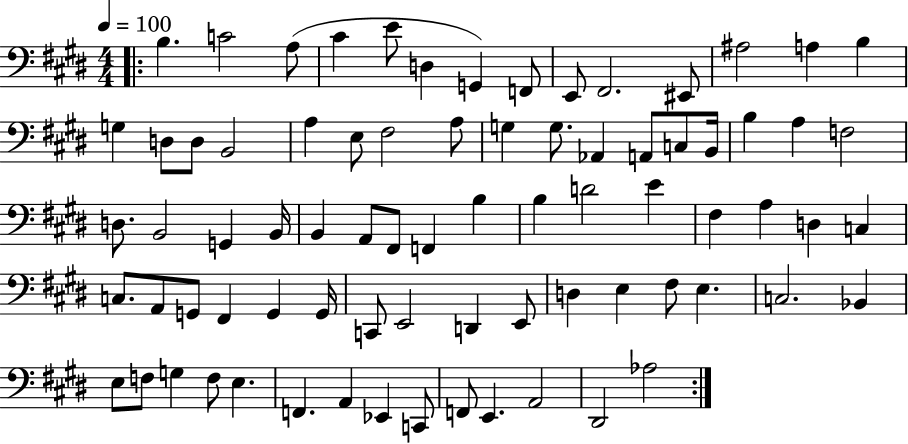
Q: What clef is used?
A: bass